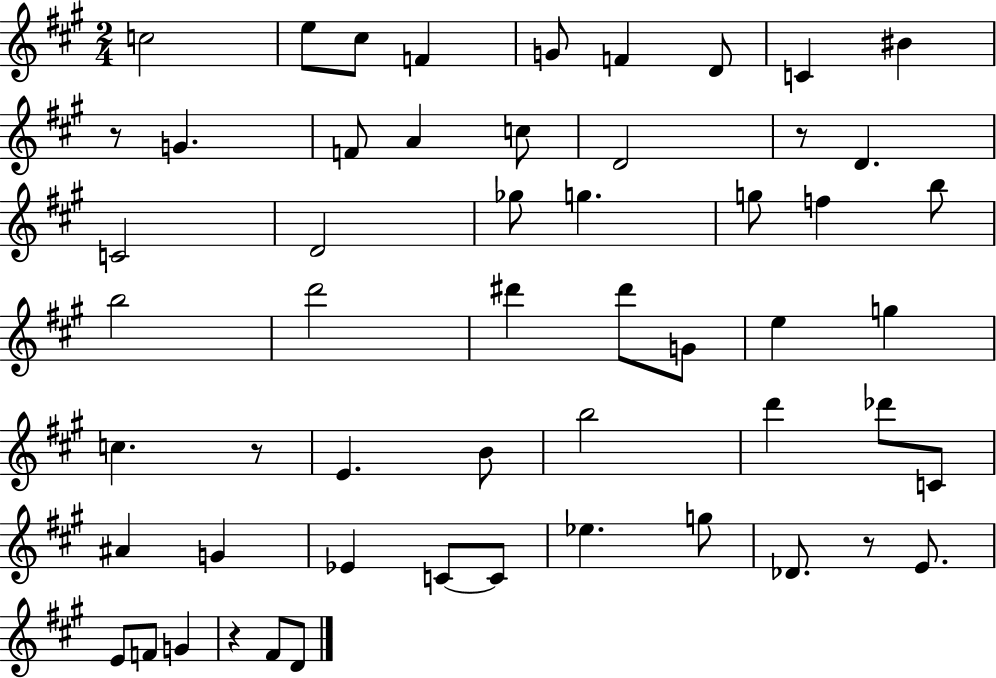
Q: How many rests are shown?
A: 5